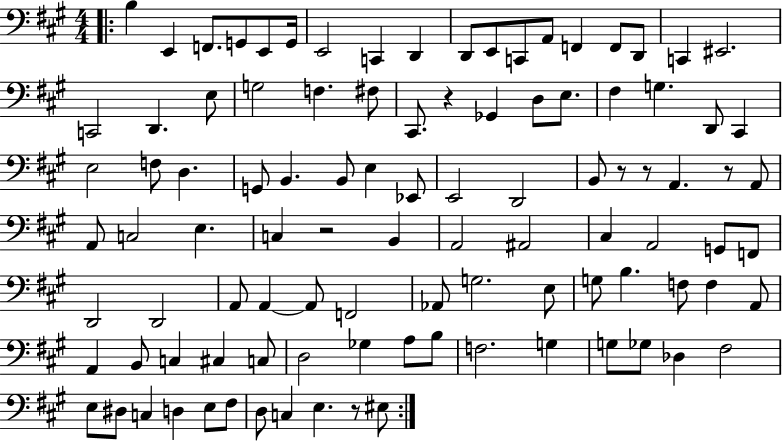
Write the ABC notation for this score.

X:1
T:
M:4/4
L:1/8
K:A clef=bass
|: B,2 E,,2 =F,,3/2 =G,, E,, =G,,/2 | E,,4 =C,,2 D,,2 | D,, E,, =C,, A,, =F,,2 =F,, D,, | =C,,2 ^E,,6 |
=C,,4 D,,3 E, | =G,4 =F,3 ^F, | C,,3/2 z2 _G,,2 D, E,3/2 | F,2 =G,3 D,, C,,2 |
E,4 =F, D,3 | =G,, B,,3 B,, E,2 _E,, | E,,4 D,,4 | B,, z z A,,3 z A,, |
A,, =C,4 E,3 | =C,2 z4 B,,2 | A,,4 ^A,,4 | C,2 A,,4 =G,, =F,, |
D,,4 D,,4 | A,, A,,2- A,, =F,,4 | _A,, =G,6 E, | =G, B,3 =F, =F,2 A,, |
A,,2 B,, =C,2 ^C,2 =C, | D,4 _G,2 A, B, | =F,6 =G,2 | =G, _G, _D,2 F,4 |
E, ^D, =C,2 =D,2 E, F, | D, =C,2 E,3 z ^E, :|